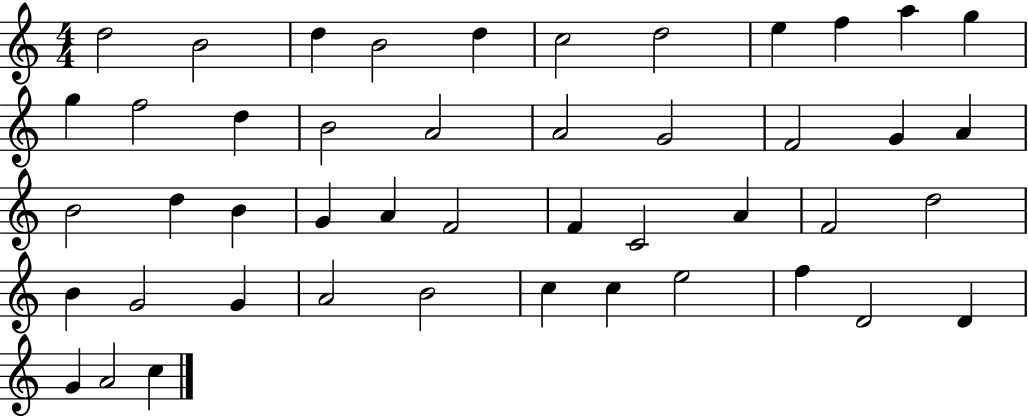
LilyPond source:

{
  \clef treble
  \numericTimeSignature
  \time 4/4
  \key c \major
  d''2 b'2 | d''4 b'2 d''4 | c''2 d''2 | e''4 f''4 a''4 g''4 | \break g''4 f''2 d''4 | b'2 a'2 | a'2 g'2 | f'2 g'4 a'4 | \break b'2 d''4 b'4 | g'4 a'4 f'2 | f'4 c'2 a'4 | f'2 d''2 | \break b'4 g'2 g'4 | a'2 b'2 | c''4 c''4 e''2 | f''4 d'2 d'4 | \break g'4 a'2 c''4 | \bar "|."
}